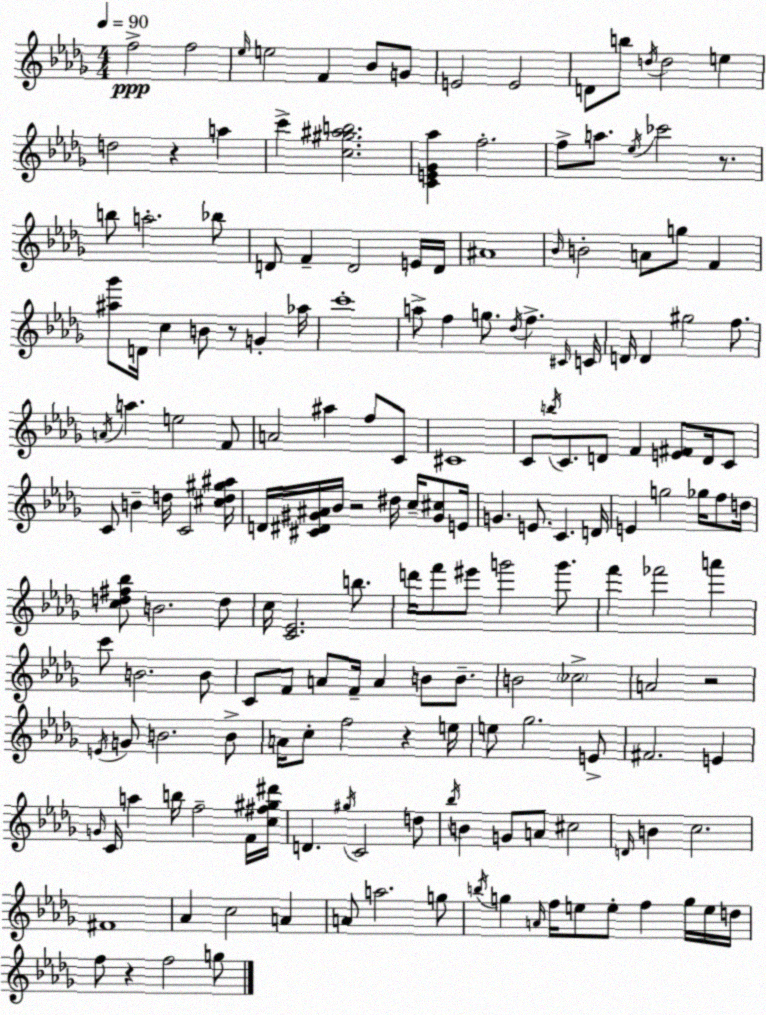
X:1
T:
M:4/4
L:1/8
Q:1/4=90
K:Bbm
!ppp!!accent!f4 f4 | {e/2} =e4 F2 B =G | =E4 =E4 | =D =b {/=d/2} =d4 =e2 |
=d4 z2 =a2 | !accent!c'2 [c^g^a=b]6 | [C=EGa]2 .f6 | !accent!f =a3/2 {/e/2} _c'4 z3/2 |
=b .=a6 _b | =D !tenuto!F2 =D4 =E/2 =D/2 | ^A8 | {B/2} .=B4 =A =g F2 |
[^ag'] =D/2 c2 =B z .=G2 _a/2 | .c'8 | !accent!=a f2 =g3/2 {/d/2} !accent!f3 {^C/2} =C/2 | =D/2 =D2 ^g4 f3/2 |
{/=A/2} =a3 =e4 F | =A4 ^a2 f C | ^C8 | C {/=b/2} C3/2 =D F2 [=E^F] =D/2 C |
C !tenuto!=B2 =d/2 C4 [^c=d^g^a]/2 | =D/2 [^C^D^G^A]/2 B/2 z4 ^d/2 !tenuto!=c/2 [^G^c] =E/2 | =G3 =E3/2 C3 =D/2 | =E2 =g4 _g/2 f =d/2 |
[c=d^fb] =B6 =d | c/2 [CE]6 =b3/2 | =d'/2 f' ^e' =g'4 =g'3/2 | f'2 _f'4 =a'2 |
c' =B6 =B | C F =A !tenuto!F/2 =A2 =B !tenuto!=B3/2 | =B4 !accent!_c4 | =A4 z4 |
{/=E/2} =G =B6 !accent!=B | =A/2 .c f4 z2 =e/2 | =e g6 !accent!=E | ^F6 =E2 |
{=G/2} C/2 =a2 =b/2 !tenuto!f4 F/2 [c^f^g^d']/2 | =D3 {/^g/2} C4 =d | {/b/2} =B2 =G =A ^c4 | {=D/2} =B2 c6 |
^F8 | A2 c4 =A2 | =A =a6 =g | {/=b/2} =g2 {=A/2} f/2 =e .=e f2 =g/2 =e/2 =d/2 |
f z2 f4 =g |]